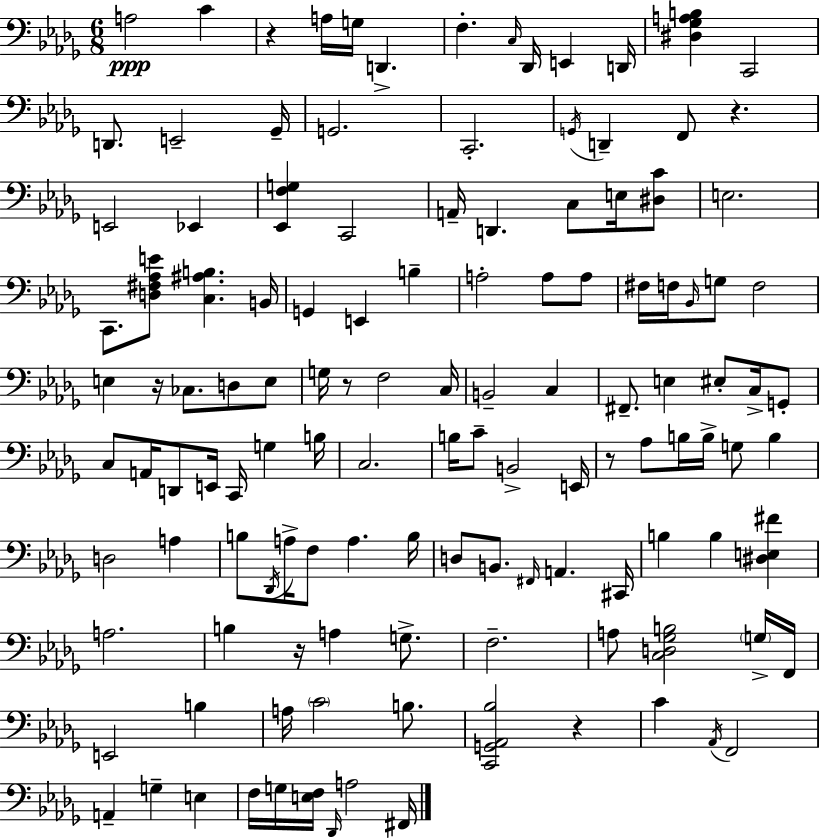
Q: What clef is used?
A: bass